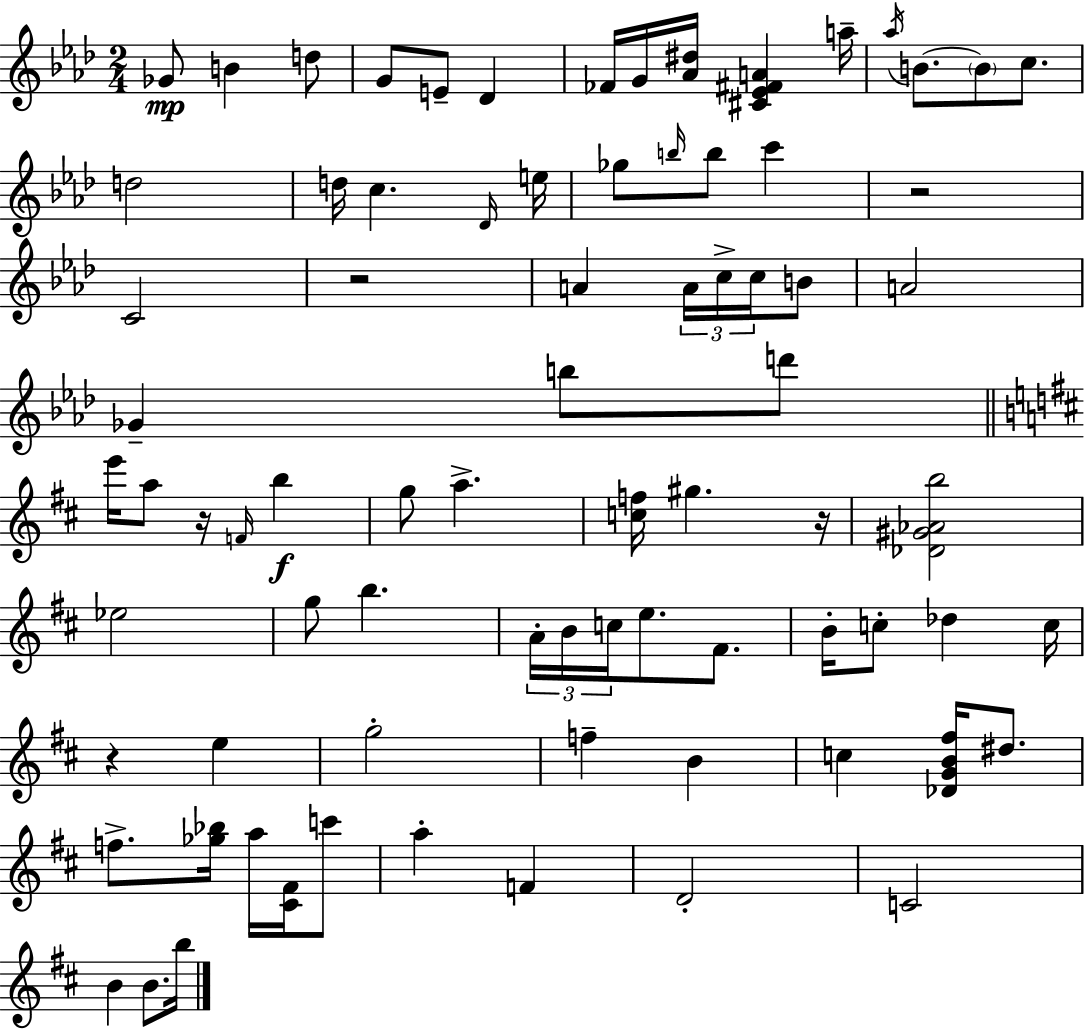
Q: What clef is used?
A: treble